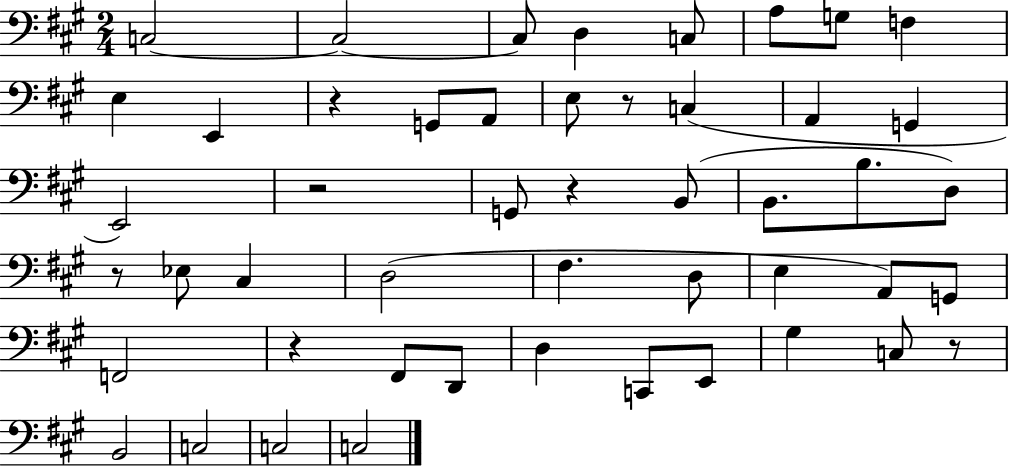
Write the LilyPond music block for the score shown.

{
  \clef bass
  \numericTimeSignature
  \time 2/4
  \key a \major
  c2~ | c2~ | c8 d4 c8 | a8 g8 f4 | \break e4 e,4 | r4 g,8 a,8 | e8 r8 c4( | a,4 g,4 | \break e,2) | r2 | g,8 r4 b,8( | b,8. b8. d8) | \break r8 ees8 cis4 | d2( | fis4. d8 | e4 a,8) g,8 | \break f,2 | r4 fis,8 d,8 | d4 c,8 e,8 | gis4 c8 r8 | \break b,2 | c2 | c2 | c2 | \break \bar "|."
}